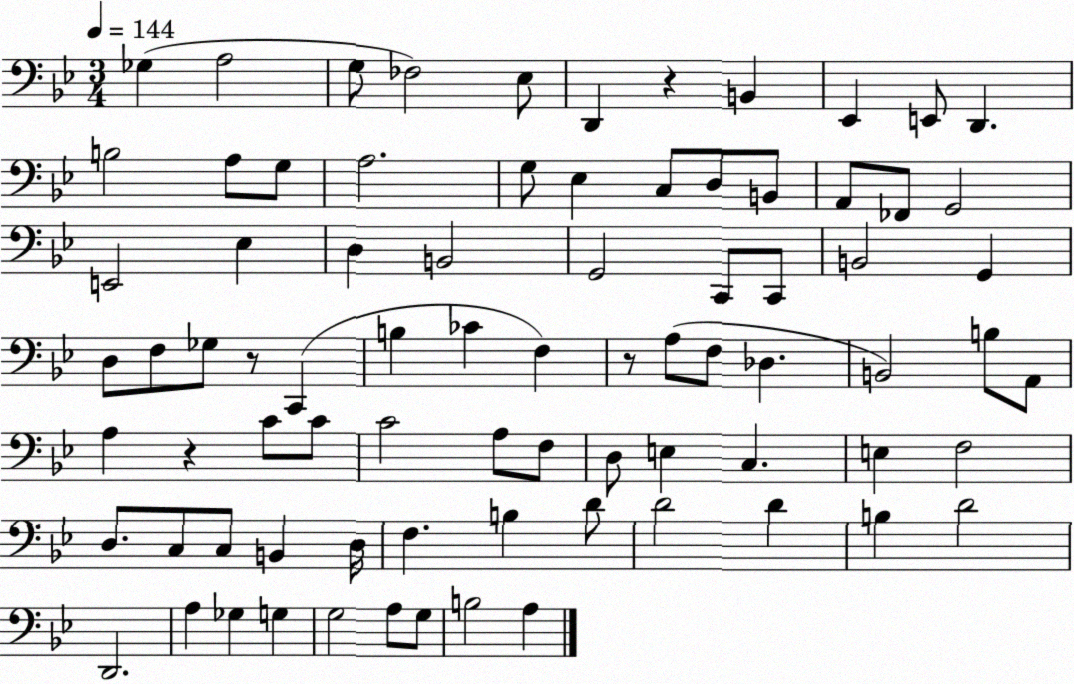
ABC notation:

X:1
T:
M:3/4
L:1/8
Q:1/4=144
K:Bb clef=bass
(_G,2 A,4 | G, _F,4) E, | D,,2 z2 =B,,2 | E,,2 =E,, D,,3 |
=B,4 A, G, | A,6 | G, E,2 C, D, =B,, | A,, _F,, G,,4 |
=E,,4 _E,2 | D,2 =B,,4 | G,,4 C,, C,, | =B,,4 G,,2 |
D, F, _G, z (C,,2 | =B,2 _C2 F,2) | z (A, F, _D,3 | =B,,4) =B, A,, |
A,2 z2 C C | C4 A, F, | D, =E,2 C,3 | =E,2 F,4 |
D,3/2 C, C, =B,,2 D,/2 | F,3 =B,2 D | D4 D2 | =B,2 D4 |
D,,6 | A,2 _G,2 =G,2 | G,4 A, G, | =B,4 A,2 |]